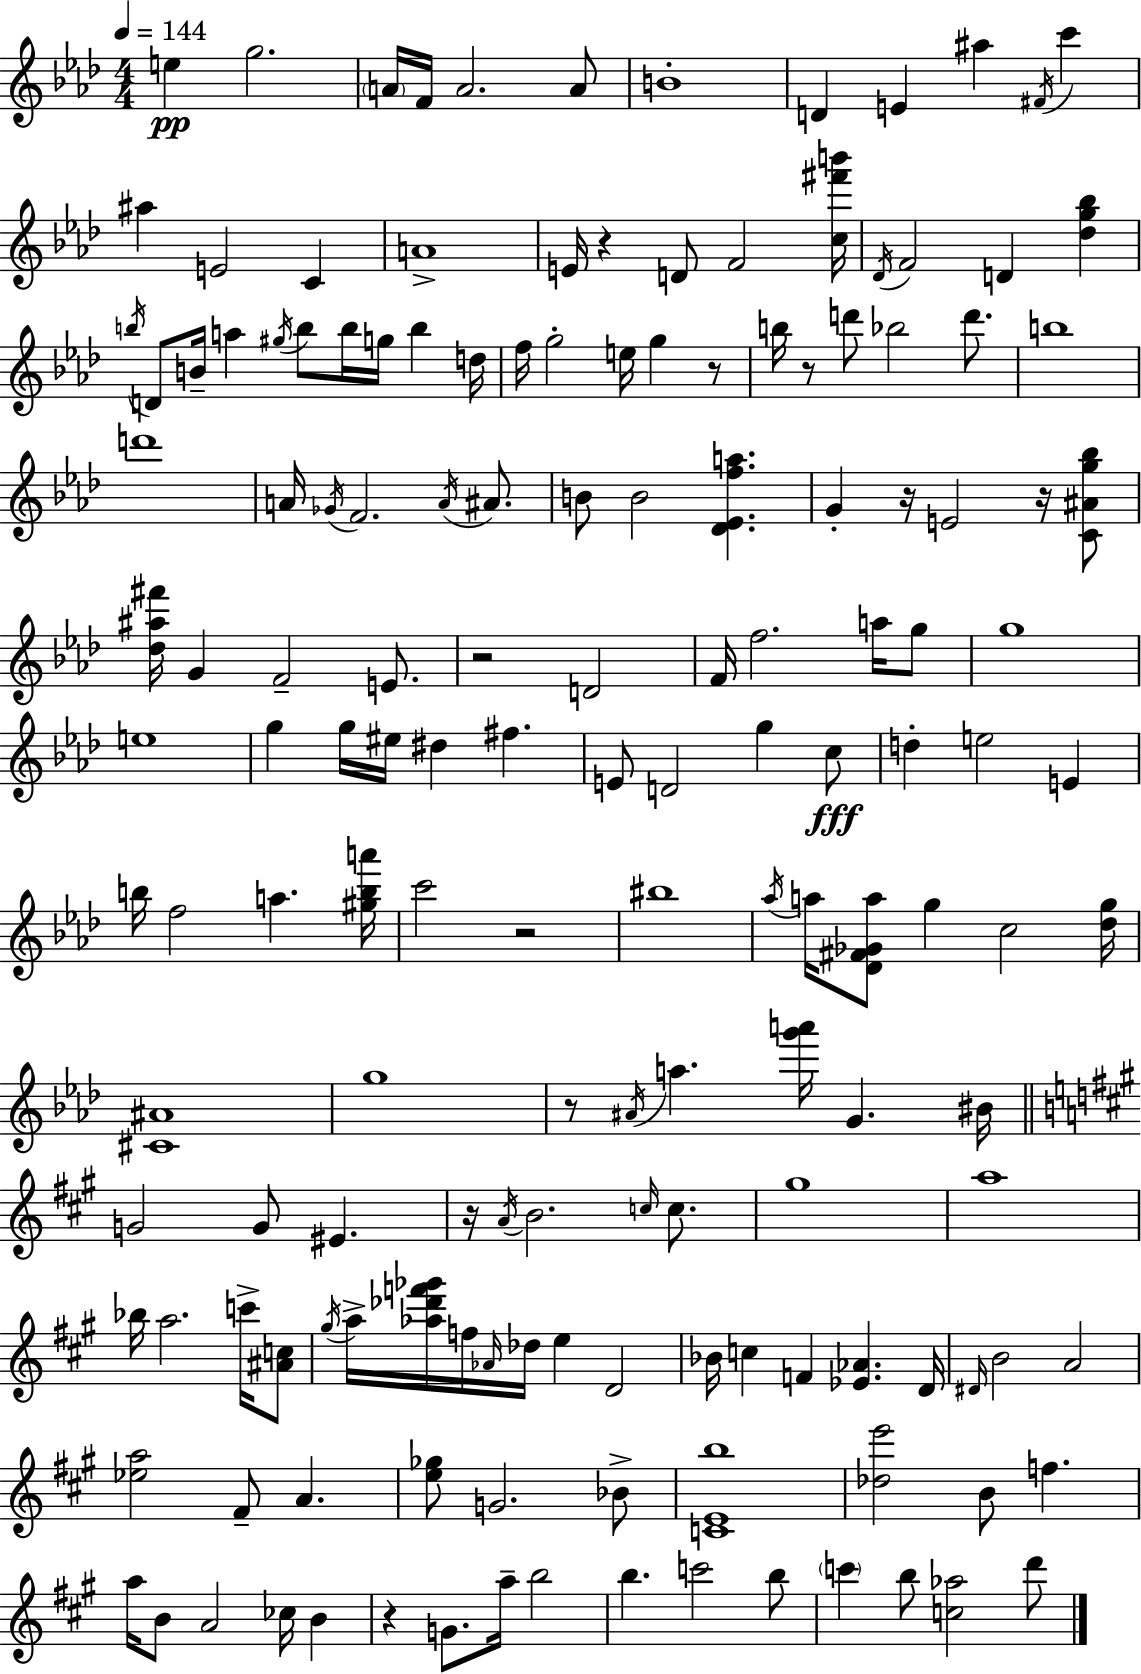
X:1
T:
M:4/4
L:1/8
Q:1/4=144
K:Fm
!pp!=e2 g6 | =A/2 F/2 =A6 =A | .=B8 | =D2 =E2 ^a2 {/^F/2} c'2 |
^a2 =E4 C2 | !accent!=A8 | =E/2 z2 =D F4 [c^f'=b']/2 | {/D/2} F4 =D2 [_dgb]2 |
{/=b/2} =D !tenuto!=B/2 =a2 {/^g/2} =b =b/2 =g/2 =b2 =d/2 | f/2 .g4 =e/2 g2 z | =b/2 z =d' _b4 =d'3/2 | =b8 |
=d'8 | =A/2 {/_G/2} F6 {/=A/2} ^A3/2 | =B =B4 [DEf=a]3 | .G2 z/2 =E4 z/2 [C^Agb] |
[d^a^f']/2 G2 !tenuto!=F4 =E3/2 | z4 =D4 | F/2 f6 =a/2 g | g8 |
=e8 | g2 g/2 ^e/2 ^d2 ^f3 | =E =D4 g2 !fff!c | .=d2 =e4 =E2 |
=b/2 f4 =a3 [^g=b=a']/2 | c'4 z4 | ^b8 | {/a/2} =a/2 [D^F_G=a] =g2 c4 [d=g]/2 |
[^C^A]8 | g8 | z {/^A/2} =a3 [g'=a']/2 G3 ^B/2 ||
K:A
=G4 =G ^E3 | z/2 {/A/2} B6 {=c/2} =c3/2 | g8 | a8 |
_b/2 a6 !accent!=c'/2 [^A=c] | {/g/2} !accent!a/2 [_a_d'=f'_g']/2 =f/2 {_A/2} _d/2 e2 =D4 | _B/2 =c2 =F2 [_E_A]3 D/2 | {^D/2} B4 A4 |
[_ea]4 !tenuto!F A3 | [e_g] =G6 !accent!_B | [=CEb]8 | [_de']4 B =f3 |
a/2 B A4 _c/2 B2 | z2 =G3/2 !tenuto!a/2 b4 | b3 =c'4 b | =c'2 b [=c_a]4 d' |]